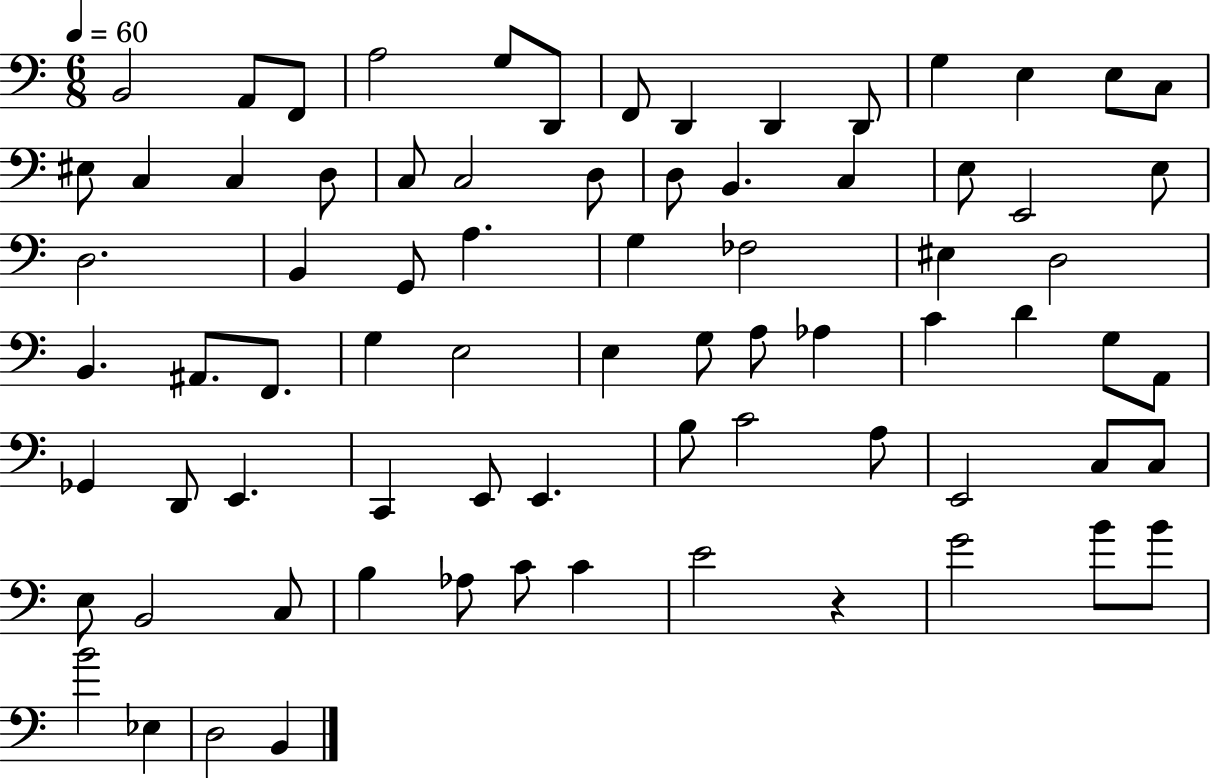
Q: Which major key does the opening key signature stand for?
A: C major